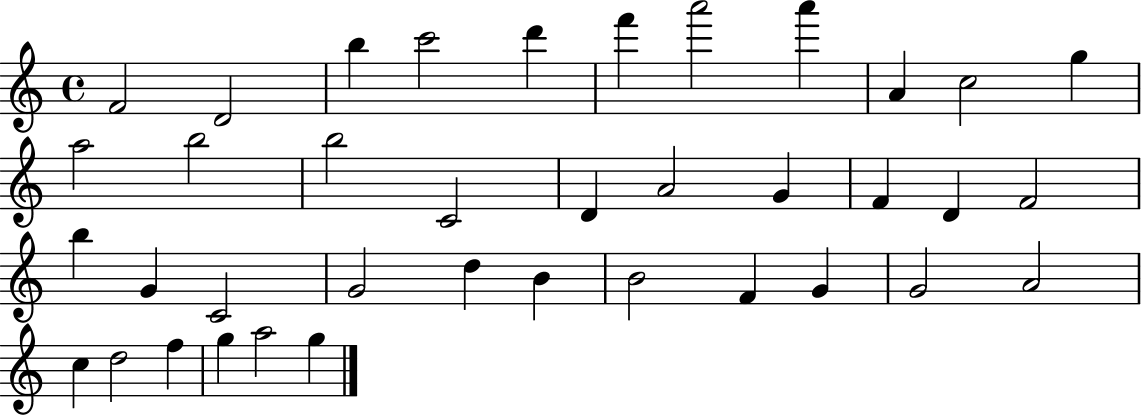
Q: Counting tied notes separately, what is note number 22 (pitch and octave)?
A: B5